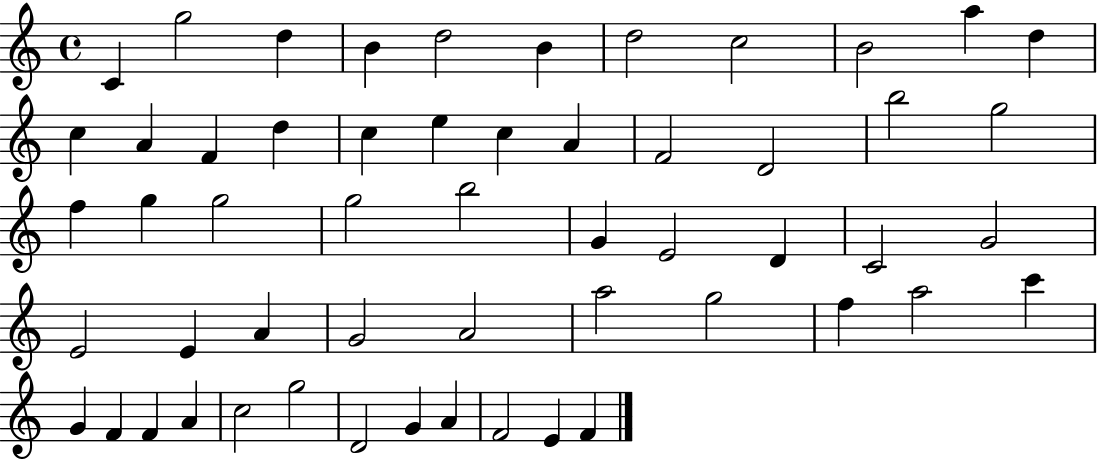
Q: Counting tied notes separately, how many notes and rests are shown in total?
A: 55